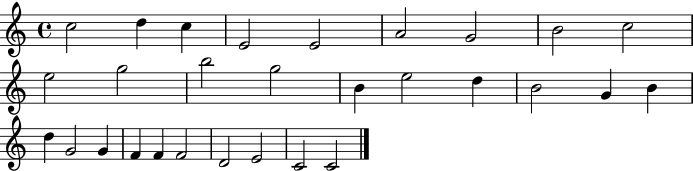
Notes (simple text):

C5/h D5/q C5/q E4/h E4/h A4/h G4/h B4/h C5/h E5/h G5/h B5/h G5/h B4/q E5/h D5/q B4/h G4/q B4/q D5/q G4/h G4/q F4/q F4/q F4/h D4/h E4/h C4/h C4/h